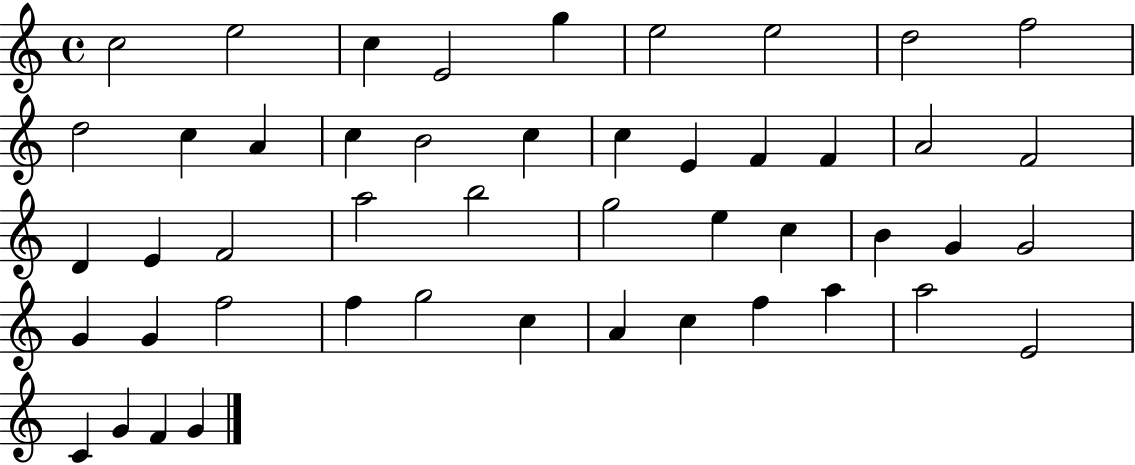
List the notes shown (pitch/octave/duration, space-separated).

C5/h E5/h C5/q E4/h G5/q E5/h E5/h D5/h F5/h D5/h C5/q A4/q C5/q B4/h C5/q C5/q E4/q F4/q F4/q A4/h F4/h D4/q E4/q F4/h A5/h B5/h G5/h E5/q C5/q B4/q G4/q G4/h G4/q G4/q F5/h F5/q G5/h C5/q A4/q C5/q F5/q A5/q A5/h E4/h C4/q G4/q F4/q G4/q